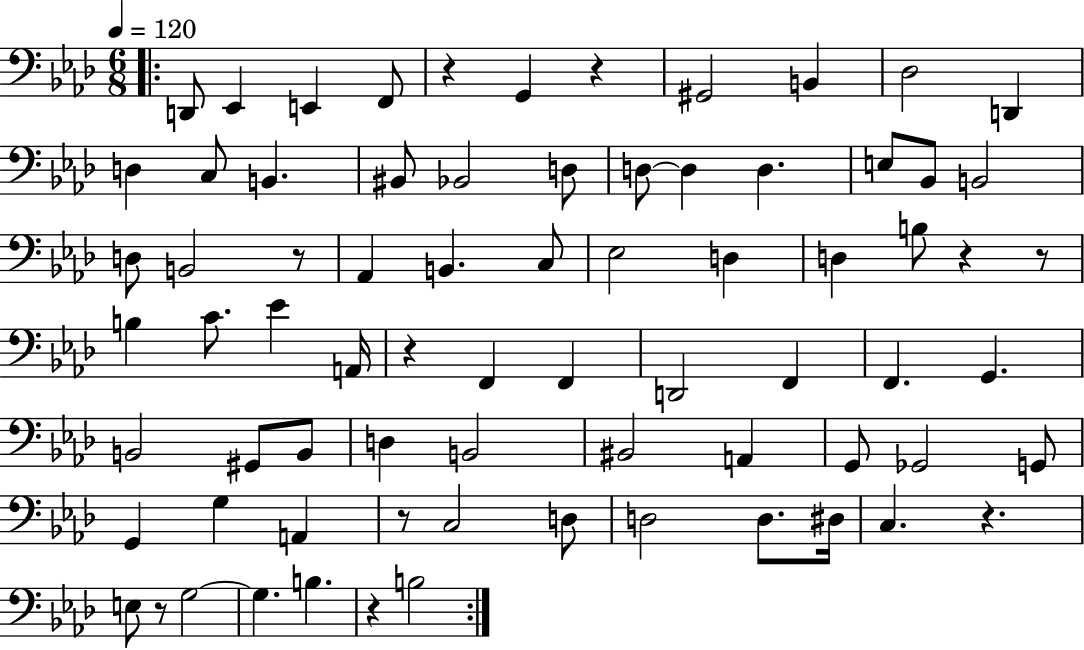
D2/e Eb2/q E2/q F2/e R/q G2/q R/q G#2/h B2/q Db3/h D2/q D3/q C3/e B2/q. B#2/e Bb2/h D3/e D3/e D3/q D3/q. E3/e Bb2/e B2/h D3/e B2/h R/e Ab2/q B2/q. C3/e Eb3/h D3/q D3/q B3/e R/q R/e B3/q C4/e. Eb4/q A2/s R/q F2/q F2/q D2/h F2/q F2/q. G2/q. B2/h G#2/e B2/e D3/q B2/h B#2/h A2/q G2/e Gb2/h G2/e G2/q G3/q A2/q R/e C3/h D3/e D3/h D3/e. D#3/s C3/q. R/q. E3/e R/e G3/h G3/q. B3/q. R/q B3/h